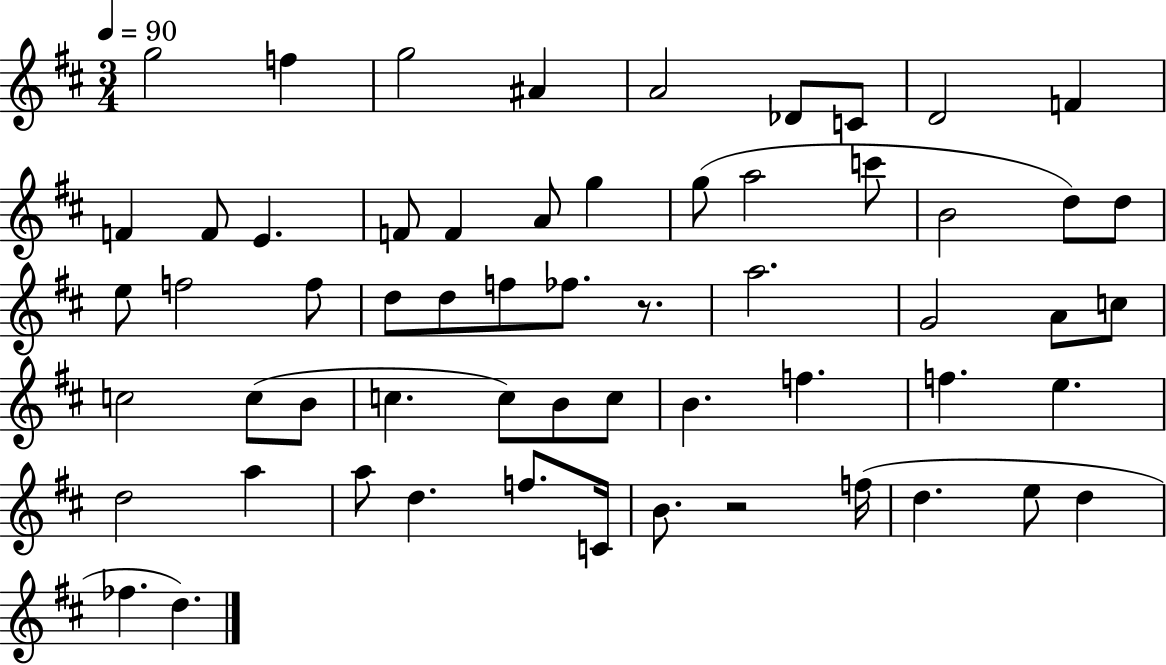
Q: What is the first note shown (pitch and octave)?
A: G5